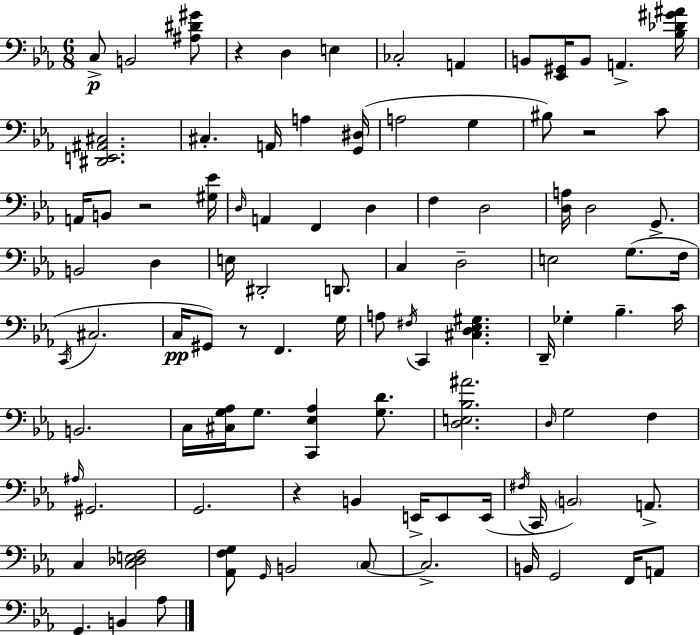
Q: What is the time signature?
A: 6/8